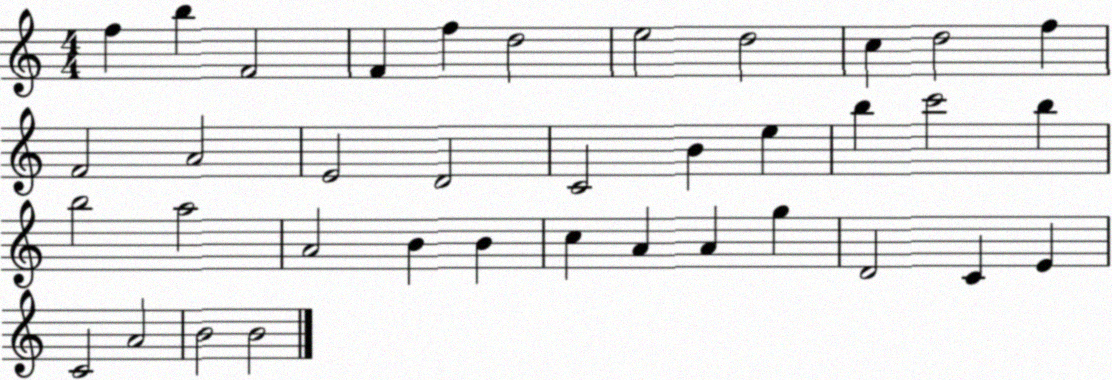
X:1
T:
M:4/4
L:1/8
K:C
f2 b2 F4 | F2 f2 d4 | e4 d4 | c2 d4 f2 |
F4 A4 | E4 D4 | C4 B2 e2 | b2 c'4 b2 |
b4 a4 | A4 B2 B2 | c2 A2 A2 g2 | D4 C2 E2 |
C4 A4 | B4 B4 |]